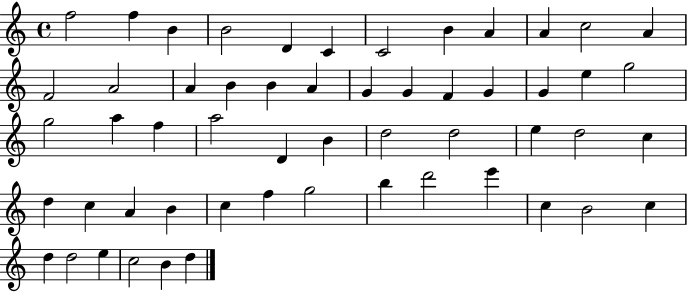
F5/h F5/q B4/q B4/h D4/q C4/q C4/h B4/q A4/q A4/q C5/h A4/q F4/h A4/h A4/q B4/q B4/q A4/q G4/q G4/q F4/q G4/q G4/q E5/q G5/h G5/h A5/q F5/q A5/h D4/q B4/q D5/h D5/h E5/q D5/h C5/q D5/q C5/q A4/q B4/q C5/q F5/q G5/h B5/q D6/h E6/q C5/q B4/h C5/q D5/q D5/h E5/q C5/h B4/q D5/q